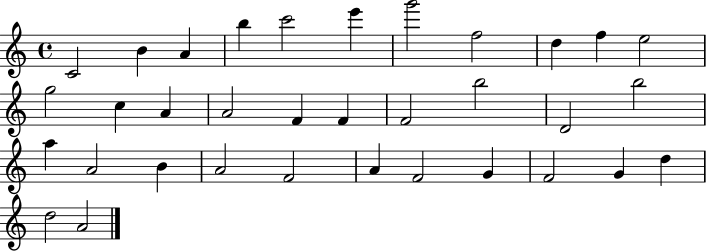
X:1
T:
M:C
L:1/8
K:C
C4 B2 A2 | b2 c'4 e'2 | g'4 f4 | d2 f2 e4 |
g4 c2 A2 | A4 F2 F2 | F4 b4 | D4 b4 |
a2 A4 B2 | A4 F4 | A2 F4 G2 | F4 G2 d2 |
d4 A4 |]